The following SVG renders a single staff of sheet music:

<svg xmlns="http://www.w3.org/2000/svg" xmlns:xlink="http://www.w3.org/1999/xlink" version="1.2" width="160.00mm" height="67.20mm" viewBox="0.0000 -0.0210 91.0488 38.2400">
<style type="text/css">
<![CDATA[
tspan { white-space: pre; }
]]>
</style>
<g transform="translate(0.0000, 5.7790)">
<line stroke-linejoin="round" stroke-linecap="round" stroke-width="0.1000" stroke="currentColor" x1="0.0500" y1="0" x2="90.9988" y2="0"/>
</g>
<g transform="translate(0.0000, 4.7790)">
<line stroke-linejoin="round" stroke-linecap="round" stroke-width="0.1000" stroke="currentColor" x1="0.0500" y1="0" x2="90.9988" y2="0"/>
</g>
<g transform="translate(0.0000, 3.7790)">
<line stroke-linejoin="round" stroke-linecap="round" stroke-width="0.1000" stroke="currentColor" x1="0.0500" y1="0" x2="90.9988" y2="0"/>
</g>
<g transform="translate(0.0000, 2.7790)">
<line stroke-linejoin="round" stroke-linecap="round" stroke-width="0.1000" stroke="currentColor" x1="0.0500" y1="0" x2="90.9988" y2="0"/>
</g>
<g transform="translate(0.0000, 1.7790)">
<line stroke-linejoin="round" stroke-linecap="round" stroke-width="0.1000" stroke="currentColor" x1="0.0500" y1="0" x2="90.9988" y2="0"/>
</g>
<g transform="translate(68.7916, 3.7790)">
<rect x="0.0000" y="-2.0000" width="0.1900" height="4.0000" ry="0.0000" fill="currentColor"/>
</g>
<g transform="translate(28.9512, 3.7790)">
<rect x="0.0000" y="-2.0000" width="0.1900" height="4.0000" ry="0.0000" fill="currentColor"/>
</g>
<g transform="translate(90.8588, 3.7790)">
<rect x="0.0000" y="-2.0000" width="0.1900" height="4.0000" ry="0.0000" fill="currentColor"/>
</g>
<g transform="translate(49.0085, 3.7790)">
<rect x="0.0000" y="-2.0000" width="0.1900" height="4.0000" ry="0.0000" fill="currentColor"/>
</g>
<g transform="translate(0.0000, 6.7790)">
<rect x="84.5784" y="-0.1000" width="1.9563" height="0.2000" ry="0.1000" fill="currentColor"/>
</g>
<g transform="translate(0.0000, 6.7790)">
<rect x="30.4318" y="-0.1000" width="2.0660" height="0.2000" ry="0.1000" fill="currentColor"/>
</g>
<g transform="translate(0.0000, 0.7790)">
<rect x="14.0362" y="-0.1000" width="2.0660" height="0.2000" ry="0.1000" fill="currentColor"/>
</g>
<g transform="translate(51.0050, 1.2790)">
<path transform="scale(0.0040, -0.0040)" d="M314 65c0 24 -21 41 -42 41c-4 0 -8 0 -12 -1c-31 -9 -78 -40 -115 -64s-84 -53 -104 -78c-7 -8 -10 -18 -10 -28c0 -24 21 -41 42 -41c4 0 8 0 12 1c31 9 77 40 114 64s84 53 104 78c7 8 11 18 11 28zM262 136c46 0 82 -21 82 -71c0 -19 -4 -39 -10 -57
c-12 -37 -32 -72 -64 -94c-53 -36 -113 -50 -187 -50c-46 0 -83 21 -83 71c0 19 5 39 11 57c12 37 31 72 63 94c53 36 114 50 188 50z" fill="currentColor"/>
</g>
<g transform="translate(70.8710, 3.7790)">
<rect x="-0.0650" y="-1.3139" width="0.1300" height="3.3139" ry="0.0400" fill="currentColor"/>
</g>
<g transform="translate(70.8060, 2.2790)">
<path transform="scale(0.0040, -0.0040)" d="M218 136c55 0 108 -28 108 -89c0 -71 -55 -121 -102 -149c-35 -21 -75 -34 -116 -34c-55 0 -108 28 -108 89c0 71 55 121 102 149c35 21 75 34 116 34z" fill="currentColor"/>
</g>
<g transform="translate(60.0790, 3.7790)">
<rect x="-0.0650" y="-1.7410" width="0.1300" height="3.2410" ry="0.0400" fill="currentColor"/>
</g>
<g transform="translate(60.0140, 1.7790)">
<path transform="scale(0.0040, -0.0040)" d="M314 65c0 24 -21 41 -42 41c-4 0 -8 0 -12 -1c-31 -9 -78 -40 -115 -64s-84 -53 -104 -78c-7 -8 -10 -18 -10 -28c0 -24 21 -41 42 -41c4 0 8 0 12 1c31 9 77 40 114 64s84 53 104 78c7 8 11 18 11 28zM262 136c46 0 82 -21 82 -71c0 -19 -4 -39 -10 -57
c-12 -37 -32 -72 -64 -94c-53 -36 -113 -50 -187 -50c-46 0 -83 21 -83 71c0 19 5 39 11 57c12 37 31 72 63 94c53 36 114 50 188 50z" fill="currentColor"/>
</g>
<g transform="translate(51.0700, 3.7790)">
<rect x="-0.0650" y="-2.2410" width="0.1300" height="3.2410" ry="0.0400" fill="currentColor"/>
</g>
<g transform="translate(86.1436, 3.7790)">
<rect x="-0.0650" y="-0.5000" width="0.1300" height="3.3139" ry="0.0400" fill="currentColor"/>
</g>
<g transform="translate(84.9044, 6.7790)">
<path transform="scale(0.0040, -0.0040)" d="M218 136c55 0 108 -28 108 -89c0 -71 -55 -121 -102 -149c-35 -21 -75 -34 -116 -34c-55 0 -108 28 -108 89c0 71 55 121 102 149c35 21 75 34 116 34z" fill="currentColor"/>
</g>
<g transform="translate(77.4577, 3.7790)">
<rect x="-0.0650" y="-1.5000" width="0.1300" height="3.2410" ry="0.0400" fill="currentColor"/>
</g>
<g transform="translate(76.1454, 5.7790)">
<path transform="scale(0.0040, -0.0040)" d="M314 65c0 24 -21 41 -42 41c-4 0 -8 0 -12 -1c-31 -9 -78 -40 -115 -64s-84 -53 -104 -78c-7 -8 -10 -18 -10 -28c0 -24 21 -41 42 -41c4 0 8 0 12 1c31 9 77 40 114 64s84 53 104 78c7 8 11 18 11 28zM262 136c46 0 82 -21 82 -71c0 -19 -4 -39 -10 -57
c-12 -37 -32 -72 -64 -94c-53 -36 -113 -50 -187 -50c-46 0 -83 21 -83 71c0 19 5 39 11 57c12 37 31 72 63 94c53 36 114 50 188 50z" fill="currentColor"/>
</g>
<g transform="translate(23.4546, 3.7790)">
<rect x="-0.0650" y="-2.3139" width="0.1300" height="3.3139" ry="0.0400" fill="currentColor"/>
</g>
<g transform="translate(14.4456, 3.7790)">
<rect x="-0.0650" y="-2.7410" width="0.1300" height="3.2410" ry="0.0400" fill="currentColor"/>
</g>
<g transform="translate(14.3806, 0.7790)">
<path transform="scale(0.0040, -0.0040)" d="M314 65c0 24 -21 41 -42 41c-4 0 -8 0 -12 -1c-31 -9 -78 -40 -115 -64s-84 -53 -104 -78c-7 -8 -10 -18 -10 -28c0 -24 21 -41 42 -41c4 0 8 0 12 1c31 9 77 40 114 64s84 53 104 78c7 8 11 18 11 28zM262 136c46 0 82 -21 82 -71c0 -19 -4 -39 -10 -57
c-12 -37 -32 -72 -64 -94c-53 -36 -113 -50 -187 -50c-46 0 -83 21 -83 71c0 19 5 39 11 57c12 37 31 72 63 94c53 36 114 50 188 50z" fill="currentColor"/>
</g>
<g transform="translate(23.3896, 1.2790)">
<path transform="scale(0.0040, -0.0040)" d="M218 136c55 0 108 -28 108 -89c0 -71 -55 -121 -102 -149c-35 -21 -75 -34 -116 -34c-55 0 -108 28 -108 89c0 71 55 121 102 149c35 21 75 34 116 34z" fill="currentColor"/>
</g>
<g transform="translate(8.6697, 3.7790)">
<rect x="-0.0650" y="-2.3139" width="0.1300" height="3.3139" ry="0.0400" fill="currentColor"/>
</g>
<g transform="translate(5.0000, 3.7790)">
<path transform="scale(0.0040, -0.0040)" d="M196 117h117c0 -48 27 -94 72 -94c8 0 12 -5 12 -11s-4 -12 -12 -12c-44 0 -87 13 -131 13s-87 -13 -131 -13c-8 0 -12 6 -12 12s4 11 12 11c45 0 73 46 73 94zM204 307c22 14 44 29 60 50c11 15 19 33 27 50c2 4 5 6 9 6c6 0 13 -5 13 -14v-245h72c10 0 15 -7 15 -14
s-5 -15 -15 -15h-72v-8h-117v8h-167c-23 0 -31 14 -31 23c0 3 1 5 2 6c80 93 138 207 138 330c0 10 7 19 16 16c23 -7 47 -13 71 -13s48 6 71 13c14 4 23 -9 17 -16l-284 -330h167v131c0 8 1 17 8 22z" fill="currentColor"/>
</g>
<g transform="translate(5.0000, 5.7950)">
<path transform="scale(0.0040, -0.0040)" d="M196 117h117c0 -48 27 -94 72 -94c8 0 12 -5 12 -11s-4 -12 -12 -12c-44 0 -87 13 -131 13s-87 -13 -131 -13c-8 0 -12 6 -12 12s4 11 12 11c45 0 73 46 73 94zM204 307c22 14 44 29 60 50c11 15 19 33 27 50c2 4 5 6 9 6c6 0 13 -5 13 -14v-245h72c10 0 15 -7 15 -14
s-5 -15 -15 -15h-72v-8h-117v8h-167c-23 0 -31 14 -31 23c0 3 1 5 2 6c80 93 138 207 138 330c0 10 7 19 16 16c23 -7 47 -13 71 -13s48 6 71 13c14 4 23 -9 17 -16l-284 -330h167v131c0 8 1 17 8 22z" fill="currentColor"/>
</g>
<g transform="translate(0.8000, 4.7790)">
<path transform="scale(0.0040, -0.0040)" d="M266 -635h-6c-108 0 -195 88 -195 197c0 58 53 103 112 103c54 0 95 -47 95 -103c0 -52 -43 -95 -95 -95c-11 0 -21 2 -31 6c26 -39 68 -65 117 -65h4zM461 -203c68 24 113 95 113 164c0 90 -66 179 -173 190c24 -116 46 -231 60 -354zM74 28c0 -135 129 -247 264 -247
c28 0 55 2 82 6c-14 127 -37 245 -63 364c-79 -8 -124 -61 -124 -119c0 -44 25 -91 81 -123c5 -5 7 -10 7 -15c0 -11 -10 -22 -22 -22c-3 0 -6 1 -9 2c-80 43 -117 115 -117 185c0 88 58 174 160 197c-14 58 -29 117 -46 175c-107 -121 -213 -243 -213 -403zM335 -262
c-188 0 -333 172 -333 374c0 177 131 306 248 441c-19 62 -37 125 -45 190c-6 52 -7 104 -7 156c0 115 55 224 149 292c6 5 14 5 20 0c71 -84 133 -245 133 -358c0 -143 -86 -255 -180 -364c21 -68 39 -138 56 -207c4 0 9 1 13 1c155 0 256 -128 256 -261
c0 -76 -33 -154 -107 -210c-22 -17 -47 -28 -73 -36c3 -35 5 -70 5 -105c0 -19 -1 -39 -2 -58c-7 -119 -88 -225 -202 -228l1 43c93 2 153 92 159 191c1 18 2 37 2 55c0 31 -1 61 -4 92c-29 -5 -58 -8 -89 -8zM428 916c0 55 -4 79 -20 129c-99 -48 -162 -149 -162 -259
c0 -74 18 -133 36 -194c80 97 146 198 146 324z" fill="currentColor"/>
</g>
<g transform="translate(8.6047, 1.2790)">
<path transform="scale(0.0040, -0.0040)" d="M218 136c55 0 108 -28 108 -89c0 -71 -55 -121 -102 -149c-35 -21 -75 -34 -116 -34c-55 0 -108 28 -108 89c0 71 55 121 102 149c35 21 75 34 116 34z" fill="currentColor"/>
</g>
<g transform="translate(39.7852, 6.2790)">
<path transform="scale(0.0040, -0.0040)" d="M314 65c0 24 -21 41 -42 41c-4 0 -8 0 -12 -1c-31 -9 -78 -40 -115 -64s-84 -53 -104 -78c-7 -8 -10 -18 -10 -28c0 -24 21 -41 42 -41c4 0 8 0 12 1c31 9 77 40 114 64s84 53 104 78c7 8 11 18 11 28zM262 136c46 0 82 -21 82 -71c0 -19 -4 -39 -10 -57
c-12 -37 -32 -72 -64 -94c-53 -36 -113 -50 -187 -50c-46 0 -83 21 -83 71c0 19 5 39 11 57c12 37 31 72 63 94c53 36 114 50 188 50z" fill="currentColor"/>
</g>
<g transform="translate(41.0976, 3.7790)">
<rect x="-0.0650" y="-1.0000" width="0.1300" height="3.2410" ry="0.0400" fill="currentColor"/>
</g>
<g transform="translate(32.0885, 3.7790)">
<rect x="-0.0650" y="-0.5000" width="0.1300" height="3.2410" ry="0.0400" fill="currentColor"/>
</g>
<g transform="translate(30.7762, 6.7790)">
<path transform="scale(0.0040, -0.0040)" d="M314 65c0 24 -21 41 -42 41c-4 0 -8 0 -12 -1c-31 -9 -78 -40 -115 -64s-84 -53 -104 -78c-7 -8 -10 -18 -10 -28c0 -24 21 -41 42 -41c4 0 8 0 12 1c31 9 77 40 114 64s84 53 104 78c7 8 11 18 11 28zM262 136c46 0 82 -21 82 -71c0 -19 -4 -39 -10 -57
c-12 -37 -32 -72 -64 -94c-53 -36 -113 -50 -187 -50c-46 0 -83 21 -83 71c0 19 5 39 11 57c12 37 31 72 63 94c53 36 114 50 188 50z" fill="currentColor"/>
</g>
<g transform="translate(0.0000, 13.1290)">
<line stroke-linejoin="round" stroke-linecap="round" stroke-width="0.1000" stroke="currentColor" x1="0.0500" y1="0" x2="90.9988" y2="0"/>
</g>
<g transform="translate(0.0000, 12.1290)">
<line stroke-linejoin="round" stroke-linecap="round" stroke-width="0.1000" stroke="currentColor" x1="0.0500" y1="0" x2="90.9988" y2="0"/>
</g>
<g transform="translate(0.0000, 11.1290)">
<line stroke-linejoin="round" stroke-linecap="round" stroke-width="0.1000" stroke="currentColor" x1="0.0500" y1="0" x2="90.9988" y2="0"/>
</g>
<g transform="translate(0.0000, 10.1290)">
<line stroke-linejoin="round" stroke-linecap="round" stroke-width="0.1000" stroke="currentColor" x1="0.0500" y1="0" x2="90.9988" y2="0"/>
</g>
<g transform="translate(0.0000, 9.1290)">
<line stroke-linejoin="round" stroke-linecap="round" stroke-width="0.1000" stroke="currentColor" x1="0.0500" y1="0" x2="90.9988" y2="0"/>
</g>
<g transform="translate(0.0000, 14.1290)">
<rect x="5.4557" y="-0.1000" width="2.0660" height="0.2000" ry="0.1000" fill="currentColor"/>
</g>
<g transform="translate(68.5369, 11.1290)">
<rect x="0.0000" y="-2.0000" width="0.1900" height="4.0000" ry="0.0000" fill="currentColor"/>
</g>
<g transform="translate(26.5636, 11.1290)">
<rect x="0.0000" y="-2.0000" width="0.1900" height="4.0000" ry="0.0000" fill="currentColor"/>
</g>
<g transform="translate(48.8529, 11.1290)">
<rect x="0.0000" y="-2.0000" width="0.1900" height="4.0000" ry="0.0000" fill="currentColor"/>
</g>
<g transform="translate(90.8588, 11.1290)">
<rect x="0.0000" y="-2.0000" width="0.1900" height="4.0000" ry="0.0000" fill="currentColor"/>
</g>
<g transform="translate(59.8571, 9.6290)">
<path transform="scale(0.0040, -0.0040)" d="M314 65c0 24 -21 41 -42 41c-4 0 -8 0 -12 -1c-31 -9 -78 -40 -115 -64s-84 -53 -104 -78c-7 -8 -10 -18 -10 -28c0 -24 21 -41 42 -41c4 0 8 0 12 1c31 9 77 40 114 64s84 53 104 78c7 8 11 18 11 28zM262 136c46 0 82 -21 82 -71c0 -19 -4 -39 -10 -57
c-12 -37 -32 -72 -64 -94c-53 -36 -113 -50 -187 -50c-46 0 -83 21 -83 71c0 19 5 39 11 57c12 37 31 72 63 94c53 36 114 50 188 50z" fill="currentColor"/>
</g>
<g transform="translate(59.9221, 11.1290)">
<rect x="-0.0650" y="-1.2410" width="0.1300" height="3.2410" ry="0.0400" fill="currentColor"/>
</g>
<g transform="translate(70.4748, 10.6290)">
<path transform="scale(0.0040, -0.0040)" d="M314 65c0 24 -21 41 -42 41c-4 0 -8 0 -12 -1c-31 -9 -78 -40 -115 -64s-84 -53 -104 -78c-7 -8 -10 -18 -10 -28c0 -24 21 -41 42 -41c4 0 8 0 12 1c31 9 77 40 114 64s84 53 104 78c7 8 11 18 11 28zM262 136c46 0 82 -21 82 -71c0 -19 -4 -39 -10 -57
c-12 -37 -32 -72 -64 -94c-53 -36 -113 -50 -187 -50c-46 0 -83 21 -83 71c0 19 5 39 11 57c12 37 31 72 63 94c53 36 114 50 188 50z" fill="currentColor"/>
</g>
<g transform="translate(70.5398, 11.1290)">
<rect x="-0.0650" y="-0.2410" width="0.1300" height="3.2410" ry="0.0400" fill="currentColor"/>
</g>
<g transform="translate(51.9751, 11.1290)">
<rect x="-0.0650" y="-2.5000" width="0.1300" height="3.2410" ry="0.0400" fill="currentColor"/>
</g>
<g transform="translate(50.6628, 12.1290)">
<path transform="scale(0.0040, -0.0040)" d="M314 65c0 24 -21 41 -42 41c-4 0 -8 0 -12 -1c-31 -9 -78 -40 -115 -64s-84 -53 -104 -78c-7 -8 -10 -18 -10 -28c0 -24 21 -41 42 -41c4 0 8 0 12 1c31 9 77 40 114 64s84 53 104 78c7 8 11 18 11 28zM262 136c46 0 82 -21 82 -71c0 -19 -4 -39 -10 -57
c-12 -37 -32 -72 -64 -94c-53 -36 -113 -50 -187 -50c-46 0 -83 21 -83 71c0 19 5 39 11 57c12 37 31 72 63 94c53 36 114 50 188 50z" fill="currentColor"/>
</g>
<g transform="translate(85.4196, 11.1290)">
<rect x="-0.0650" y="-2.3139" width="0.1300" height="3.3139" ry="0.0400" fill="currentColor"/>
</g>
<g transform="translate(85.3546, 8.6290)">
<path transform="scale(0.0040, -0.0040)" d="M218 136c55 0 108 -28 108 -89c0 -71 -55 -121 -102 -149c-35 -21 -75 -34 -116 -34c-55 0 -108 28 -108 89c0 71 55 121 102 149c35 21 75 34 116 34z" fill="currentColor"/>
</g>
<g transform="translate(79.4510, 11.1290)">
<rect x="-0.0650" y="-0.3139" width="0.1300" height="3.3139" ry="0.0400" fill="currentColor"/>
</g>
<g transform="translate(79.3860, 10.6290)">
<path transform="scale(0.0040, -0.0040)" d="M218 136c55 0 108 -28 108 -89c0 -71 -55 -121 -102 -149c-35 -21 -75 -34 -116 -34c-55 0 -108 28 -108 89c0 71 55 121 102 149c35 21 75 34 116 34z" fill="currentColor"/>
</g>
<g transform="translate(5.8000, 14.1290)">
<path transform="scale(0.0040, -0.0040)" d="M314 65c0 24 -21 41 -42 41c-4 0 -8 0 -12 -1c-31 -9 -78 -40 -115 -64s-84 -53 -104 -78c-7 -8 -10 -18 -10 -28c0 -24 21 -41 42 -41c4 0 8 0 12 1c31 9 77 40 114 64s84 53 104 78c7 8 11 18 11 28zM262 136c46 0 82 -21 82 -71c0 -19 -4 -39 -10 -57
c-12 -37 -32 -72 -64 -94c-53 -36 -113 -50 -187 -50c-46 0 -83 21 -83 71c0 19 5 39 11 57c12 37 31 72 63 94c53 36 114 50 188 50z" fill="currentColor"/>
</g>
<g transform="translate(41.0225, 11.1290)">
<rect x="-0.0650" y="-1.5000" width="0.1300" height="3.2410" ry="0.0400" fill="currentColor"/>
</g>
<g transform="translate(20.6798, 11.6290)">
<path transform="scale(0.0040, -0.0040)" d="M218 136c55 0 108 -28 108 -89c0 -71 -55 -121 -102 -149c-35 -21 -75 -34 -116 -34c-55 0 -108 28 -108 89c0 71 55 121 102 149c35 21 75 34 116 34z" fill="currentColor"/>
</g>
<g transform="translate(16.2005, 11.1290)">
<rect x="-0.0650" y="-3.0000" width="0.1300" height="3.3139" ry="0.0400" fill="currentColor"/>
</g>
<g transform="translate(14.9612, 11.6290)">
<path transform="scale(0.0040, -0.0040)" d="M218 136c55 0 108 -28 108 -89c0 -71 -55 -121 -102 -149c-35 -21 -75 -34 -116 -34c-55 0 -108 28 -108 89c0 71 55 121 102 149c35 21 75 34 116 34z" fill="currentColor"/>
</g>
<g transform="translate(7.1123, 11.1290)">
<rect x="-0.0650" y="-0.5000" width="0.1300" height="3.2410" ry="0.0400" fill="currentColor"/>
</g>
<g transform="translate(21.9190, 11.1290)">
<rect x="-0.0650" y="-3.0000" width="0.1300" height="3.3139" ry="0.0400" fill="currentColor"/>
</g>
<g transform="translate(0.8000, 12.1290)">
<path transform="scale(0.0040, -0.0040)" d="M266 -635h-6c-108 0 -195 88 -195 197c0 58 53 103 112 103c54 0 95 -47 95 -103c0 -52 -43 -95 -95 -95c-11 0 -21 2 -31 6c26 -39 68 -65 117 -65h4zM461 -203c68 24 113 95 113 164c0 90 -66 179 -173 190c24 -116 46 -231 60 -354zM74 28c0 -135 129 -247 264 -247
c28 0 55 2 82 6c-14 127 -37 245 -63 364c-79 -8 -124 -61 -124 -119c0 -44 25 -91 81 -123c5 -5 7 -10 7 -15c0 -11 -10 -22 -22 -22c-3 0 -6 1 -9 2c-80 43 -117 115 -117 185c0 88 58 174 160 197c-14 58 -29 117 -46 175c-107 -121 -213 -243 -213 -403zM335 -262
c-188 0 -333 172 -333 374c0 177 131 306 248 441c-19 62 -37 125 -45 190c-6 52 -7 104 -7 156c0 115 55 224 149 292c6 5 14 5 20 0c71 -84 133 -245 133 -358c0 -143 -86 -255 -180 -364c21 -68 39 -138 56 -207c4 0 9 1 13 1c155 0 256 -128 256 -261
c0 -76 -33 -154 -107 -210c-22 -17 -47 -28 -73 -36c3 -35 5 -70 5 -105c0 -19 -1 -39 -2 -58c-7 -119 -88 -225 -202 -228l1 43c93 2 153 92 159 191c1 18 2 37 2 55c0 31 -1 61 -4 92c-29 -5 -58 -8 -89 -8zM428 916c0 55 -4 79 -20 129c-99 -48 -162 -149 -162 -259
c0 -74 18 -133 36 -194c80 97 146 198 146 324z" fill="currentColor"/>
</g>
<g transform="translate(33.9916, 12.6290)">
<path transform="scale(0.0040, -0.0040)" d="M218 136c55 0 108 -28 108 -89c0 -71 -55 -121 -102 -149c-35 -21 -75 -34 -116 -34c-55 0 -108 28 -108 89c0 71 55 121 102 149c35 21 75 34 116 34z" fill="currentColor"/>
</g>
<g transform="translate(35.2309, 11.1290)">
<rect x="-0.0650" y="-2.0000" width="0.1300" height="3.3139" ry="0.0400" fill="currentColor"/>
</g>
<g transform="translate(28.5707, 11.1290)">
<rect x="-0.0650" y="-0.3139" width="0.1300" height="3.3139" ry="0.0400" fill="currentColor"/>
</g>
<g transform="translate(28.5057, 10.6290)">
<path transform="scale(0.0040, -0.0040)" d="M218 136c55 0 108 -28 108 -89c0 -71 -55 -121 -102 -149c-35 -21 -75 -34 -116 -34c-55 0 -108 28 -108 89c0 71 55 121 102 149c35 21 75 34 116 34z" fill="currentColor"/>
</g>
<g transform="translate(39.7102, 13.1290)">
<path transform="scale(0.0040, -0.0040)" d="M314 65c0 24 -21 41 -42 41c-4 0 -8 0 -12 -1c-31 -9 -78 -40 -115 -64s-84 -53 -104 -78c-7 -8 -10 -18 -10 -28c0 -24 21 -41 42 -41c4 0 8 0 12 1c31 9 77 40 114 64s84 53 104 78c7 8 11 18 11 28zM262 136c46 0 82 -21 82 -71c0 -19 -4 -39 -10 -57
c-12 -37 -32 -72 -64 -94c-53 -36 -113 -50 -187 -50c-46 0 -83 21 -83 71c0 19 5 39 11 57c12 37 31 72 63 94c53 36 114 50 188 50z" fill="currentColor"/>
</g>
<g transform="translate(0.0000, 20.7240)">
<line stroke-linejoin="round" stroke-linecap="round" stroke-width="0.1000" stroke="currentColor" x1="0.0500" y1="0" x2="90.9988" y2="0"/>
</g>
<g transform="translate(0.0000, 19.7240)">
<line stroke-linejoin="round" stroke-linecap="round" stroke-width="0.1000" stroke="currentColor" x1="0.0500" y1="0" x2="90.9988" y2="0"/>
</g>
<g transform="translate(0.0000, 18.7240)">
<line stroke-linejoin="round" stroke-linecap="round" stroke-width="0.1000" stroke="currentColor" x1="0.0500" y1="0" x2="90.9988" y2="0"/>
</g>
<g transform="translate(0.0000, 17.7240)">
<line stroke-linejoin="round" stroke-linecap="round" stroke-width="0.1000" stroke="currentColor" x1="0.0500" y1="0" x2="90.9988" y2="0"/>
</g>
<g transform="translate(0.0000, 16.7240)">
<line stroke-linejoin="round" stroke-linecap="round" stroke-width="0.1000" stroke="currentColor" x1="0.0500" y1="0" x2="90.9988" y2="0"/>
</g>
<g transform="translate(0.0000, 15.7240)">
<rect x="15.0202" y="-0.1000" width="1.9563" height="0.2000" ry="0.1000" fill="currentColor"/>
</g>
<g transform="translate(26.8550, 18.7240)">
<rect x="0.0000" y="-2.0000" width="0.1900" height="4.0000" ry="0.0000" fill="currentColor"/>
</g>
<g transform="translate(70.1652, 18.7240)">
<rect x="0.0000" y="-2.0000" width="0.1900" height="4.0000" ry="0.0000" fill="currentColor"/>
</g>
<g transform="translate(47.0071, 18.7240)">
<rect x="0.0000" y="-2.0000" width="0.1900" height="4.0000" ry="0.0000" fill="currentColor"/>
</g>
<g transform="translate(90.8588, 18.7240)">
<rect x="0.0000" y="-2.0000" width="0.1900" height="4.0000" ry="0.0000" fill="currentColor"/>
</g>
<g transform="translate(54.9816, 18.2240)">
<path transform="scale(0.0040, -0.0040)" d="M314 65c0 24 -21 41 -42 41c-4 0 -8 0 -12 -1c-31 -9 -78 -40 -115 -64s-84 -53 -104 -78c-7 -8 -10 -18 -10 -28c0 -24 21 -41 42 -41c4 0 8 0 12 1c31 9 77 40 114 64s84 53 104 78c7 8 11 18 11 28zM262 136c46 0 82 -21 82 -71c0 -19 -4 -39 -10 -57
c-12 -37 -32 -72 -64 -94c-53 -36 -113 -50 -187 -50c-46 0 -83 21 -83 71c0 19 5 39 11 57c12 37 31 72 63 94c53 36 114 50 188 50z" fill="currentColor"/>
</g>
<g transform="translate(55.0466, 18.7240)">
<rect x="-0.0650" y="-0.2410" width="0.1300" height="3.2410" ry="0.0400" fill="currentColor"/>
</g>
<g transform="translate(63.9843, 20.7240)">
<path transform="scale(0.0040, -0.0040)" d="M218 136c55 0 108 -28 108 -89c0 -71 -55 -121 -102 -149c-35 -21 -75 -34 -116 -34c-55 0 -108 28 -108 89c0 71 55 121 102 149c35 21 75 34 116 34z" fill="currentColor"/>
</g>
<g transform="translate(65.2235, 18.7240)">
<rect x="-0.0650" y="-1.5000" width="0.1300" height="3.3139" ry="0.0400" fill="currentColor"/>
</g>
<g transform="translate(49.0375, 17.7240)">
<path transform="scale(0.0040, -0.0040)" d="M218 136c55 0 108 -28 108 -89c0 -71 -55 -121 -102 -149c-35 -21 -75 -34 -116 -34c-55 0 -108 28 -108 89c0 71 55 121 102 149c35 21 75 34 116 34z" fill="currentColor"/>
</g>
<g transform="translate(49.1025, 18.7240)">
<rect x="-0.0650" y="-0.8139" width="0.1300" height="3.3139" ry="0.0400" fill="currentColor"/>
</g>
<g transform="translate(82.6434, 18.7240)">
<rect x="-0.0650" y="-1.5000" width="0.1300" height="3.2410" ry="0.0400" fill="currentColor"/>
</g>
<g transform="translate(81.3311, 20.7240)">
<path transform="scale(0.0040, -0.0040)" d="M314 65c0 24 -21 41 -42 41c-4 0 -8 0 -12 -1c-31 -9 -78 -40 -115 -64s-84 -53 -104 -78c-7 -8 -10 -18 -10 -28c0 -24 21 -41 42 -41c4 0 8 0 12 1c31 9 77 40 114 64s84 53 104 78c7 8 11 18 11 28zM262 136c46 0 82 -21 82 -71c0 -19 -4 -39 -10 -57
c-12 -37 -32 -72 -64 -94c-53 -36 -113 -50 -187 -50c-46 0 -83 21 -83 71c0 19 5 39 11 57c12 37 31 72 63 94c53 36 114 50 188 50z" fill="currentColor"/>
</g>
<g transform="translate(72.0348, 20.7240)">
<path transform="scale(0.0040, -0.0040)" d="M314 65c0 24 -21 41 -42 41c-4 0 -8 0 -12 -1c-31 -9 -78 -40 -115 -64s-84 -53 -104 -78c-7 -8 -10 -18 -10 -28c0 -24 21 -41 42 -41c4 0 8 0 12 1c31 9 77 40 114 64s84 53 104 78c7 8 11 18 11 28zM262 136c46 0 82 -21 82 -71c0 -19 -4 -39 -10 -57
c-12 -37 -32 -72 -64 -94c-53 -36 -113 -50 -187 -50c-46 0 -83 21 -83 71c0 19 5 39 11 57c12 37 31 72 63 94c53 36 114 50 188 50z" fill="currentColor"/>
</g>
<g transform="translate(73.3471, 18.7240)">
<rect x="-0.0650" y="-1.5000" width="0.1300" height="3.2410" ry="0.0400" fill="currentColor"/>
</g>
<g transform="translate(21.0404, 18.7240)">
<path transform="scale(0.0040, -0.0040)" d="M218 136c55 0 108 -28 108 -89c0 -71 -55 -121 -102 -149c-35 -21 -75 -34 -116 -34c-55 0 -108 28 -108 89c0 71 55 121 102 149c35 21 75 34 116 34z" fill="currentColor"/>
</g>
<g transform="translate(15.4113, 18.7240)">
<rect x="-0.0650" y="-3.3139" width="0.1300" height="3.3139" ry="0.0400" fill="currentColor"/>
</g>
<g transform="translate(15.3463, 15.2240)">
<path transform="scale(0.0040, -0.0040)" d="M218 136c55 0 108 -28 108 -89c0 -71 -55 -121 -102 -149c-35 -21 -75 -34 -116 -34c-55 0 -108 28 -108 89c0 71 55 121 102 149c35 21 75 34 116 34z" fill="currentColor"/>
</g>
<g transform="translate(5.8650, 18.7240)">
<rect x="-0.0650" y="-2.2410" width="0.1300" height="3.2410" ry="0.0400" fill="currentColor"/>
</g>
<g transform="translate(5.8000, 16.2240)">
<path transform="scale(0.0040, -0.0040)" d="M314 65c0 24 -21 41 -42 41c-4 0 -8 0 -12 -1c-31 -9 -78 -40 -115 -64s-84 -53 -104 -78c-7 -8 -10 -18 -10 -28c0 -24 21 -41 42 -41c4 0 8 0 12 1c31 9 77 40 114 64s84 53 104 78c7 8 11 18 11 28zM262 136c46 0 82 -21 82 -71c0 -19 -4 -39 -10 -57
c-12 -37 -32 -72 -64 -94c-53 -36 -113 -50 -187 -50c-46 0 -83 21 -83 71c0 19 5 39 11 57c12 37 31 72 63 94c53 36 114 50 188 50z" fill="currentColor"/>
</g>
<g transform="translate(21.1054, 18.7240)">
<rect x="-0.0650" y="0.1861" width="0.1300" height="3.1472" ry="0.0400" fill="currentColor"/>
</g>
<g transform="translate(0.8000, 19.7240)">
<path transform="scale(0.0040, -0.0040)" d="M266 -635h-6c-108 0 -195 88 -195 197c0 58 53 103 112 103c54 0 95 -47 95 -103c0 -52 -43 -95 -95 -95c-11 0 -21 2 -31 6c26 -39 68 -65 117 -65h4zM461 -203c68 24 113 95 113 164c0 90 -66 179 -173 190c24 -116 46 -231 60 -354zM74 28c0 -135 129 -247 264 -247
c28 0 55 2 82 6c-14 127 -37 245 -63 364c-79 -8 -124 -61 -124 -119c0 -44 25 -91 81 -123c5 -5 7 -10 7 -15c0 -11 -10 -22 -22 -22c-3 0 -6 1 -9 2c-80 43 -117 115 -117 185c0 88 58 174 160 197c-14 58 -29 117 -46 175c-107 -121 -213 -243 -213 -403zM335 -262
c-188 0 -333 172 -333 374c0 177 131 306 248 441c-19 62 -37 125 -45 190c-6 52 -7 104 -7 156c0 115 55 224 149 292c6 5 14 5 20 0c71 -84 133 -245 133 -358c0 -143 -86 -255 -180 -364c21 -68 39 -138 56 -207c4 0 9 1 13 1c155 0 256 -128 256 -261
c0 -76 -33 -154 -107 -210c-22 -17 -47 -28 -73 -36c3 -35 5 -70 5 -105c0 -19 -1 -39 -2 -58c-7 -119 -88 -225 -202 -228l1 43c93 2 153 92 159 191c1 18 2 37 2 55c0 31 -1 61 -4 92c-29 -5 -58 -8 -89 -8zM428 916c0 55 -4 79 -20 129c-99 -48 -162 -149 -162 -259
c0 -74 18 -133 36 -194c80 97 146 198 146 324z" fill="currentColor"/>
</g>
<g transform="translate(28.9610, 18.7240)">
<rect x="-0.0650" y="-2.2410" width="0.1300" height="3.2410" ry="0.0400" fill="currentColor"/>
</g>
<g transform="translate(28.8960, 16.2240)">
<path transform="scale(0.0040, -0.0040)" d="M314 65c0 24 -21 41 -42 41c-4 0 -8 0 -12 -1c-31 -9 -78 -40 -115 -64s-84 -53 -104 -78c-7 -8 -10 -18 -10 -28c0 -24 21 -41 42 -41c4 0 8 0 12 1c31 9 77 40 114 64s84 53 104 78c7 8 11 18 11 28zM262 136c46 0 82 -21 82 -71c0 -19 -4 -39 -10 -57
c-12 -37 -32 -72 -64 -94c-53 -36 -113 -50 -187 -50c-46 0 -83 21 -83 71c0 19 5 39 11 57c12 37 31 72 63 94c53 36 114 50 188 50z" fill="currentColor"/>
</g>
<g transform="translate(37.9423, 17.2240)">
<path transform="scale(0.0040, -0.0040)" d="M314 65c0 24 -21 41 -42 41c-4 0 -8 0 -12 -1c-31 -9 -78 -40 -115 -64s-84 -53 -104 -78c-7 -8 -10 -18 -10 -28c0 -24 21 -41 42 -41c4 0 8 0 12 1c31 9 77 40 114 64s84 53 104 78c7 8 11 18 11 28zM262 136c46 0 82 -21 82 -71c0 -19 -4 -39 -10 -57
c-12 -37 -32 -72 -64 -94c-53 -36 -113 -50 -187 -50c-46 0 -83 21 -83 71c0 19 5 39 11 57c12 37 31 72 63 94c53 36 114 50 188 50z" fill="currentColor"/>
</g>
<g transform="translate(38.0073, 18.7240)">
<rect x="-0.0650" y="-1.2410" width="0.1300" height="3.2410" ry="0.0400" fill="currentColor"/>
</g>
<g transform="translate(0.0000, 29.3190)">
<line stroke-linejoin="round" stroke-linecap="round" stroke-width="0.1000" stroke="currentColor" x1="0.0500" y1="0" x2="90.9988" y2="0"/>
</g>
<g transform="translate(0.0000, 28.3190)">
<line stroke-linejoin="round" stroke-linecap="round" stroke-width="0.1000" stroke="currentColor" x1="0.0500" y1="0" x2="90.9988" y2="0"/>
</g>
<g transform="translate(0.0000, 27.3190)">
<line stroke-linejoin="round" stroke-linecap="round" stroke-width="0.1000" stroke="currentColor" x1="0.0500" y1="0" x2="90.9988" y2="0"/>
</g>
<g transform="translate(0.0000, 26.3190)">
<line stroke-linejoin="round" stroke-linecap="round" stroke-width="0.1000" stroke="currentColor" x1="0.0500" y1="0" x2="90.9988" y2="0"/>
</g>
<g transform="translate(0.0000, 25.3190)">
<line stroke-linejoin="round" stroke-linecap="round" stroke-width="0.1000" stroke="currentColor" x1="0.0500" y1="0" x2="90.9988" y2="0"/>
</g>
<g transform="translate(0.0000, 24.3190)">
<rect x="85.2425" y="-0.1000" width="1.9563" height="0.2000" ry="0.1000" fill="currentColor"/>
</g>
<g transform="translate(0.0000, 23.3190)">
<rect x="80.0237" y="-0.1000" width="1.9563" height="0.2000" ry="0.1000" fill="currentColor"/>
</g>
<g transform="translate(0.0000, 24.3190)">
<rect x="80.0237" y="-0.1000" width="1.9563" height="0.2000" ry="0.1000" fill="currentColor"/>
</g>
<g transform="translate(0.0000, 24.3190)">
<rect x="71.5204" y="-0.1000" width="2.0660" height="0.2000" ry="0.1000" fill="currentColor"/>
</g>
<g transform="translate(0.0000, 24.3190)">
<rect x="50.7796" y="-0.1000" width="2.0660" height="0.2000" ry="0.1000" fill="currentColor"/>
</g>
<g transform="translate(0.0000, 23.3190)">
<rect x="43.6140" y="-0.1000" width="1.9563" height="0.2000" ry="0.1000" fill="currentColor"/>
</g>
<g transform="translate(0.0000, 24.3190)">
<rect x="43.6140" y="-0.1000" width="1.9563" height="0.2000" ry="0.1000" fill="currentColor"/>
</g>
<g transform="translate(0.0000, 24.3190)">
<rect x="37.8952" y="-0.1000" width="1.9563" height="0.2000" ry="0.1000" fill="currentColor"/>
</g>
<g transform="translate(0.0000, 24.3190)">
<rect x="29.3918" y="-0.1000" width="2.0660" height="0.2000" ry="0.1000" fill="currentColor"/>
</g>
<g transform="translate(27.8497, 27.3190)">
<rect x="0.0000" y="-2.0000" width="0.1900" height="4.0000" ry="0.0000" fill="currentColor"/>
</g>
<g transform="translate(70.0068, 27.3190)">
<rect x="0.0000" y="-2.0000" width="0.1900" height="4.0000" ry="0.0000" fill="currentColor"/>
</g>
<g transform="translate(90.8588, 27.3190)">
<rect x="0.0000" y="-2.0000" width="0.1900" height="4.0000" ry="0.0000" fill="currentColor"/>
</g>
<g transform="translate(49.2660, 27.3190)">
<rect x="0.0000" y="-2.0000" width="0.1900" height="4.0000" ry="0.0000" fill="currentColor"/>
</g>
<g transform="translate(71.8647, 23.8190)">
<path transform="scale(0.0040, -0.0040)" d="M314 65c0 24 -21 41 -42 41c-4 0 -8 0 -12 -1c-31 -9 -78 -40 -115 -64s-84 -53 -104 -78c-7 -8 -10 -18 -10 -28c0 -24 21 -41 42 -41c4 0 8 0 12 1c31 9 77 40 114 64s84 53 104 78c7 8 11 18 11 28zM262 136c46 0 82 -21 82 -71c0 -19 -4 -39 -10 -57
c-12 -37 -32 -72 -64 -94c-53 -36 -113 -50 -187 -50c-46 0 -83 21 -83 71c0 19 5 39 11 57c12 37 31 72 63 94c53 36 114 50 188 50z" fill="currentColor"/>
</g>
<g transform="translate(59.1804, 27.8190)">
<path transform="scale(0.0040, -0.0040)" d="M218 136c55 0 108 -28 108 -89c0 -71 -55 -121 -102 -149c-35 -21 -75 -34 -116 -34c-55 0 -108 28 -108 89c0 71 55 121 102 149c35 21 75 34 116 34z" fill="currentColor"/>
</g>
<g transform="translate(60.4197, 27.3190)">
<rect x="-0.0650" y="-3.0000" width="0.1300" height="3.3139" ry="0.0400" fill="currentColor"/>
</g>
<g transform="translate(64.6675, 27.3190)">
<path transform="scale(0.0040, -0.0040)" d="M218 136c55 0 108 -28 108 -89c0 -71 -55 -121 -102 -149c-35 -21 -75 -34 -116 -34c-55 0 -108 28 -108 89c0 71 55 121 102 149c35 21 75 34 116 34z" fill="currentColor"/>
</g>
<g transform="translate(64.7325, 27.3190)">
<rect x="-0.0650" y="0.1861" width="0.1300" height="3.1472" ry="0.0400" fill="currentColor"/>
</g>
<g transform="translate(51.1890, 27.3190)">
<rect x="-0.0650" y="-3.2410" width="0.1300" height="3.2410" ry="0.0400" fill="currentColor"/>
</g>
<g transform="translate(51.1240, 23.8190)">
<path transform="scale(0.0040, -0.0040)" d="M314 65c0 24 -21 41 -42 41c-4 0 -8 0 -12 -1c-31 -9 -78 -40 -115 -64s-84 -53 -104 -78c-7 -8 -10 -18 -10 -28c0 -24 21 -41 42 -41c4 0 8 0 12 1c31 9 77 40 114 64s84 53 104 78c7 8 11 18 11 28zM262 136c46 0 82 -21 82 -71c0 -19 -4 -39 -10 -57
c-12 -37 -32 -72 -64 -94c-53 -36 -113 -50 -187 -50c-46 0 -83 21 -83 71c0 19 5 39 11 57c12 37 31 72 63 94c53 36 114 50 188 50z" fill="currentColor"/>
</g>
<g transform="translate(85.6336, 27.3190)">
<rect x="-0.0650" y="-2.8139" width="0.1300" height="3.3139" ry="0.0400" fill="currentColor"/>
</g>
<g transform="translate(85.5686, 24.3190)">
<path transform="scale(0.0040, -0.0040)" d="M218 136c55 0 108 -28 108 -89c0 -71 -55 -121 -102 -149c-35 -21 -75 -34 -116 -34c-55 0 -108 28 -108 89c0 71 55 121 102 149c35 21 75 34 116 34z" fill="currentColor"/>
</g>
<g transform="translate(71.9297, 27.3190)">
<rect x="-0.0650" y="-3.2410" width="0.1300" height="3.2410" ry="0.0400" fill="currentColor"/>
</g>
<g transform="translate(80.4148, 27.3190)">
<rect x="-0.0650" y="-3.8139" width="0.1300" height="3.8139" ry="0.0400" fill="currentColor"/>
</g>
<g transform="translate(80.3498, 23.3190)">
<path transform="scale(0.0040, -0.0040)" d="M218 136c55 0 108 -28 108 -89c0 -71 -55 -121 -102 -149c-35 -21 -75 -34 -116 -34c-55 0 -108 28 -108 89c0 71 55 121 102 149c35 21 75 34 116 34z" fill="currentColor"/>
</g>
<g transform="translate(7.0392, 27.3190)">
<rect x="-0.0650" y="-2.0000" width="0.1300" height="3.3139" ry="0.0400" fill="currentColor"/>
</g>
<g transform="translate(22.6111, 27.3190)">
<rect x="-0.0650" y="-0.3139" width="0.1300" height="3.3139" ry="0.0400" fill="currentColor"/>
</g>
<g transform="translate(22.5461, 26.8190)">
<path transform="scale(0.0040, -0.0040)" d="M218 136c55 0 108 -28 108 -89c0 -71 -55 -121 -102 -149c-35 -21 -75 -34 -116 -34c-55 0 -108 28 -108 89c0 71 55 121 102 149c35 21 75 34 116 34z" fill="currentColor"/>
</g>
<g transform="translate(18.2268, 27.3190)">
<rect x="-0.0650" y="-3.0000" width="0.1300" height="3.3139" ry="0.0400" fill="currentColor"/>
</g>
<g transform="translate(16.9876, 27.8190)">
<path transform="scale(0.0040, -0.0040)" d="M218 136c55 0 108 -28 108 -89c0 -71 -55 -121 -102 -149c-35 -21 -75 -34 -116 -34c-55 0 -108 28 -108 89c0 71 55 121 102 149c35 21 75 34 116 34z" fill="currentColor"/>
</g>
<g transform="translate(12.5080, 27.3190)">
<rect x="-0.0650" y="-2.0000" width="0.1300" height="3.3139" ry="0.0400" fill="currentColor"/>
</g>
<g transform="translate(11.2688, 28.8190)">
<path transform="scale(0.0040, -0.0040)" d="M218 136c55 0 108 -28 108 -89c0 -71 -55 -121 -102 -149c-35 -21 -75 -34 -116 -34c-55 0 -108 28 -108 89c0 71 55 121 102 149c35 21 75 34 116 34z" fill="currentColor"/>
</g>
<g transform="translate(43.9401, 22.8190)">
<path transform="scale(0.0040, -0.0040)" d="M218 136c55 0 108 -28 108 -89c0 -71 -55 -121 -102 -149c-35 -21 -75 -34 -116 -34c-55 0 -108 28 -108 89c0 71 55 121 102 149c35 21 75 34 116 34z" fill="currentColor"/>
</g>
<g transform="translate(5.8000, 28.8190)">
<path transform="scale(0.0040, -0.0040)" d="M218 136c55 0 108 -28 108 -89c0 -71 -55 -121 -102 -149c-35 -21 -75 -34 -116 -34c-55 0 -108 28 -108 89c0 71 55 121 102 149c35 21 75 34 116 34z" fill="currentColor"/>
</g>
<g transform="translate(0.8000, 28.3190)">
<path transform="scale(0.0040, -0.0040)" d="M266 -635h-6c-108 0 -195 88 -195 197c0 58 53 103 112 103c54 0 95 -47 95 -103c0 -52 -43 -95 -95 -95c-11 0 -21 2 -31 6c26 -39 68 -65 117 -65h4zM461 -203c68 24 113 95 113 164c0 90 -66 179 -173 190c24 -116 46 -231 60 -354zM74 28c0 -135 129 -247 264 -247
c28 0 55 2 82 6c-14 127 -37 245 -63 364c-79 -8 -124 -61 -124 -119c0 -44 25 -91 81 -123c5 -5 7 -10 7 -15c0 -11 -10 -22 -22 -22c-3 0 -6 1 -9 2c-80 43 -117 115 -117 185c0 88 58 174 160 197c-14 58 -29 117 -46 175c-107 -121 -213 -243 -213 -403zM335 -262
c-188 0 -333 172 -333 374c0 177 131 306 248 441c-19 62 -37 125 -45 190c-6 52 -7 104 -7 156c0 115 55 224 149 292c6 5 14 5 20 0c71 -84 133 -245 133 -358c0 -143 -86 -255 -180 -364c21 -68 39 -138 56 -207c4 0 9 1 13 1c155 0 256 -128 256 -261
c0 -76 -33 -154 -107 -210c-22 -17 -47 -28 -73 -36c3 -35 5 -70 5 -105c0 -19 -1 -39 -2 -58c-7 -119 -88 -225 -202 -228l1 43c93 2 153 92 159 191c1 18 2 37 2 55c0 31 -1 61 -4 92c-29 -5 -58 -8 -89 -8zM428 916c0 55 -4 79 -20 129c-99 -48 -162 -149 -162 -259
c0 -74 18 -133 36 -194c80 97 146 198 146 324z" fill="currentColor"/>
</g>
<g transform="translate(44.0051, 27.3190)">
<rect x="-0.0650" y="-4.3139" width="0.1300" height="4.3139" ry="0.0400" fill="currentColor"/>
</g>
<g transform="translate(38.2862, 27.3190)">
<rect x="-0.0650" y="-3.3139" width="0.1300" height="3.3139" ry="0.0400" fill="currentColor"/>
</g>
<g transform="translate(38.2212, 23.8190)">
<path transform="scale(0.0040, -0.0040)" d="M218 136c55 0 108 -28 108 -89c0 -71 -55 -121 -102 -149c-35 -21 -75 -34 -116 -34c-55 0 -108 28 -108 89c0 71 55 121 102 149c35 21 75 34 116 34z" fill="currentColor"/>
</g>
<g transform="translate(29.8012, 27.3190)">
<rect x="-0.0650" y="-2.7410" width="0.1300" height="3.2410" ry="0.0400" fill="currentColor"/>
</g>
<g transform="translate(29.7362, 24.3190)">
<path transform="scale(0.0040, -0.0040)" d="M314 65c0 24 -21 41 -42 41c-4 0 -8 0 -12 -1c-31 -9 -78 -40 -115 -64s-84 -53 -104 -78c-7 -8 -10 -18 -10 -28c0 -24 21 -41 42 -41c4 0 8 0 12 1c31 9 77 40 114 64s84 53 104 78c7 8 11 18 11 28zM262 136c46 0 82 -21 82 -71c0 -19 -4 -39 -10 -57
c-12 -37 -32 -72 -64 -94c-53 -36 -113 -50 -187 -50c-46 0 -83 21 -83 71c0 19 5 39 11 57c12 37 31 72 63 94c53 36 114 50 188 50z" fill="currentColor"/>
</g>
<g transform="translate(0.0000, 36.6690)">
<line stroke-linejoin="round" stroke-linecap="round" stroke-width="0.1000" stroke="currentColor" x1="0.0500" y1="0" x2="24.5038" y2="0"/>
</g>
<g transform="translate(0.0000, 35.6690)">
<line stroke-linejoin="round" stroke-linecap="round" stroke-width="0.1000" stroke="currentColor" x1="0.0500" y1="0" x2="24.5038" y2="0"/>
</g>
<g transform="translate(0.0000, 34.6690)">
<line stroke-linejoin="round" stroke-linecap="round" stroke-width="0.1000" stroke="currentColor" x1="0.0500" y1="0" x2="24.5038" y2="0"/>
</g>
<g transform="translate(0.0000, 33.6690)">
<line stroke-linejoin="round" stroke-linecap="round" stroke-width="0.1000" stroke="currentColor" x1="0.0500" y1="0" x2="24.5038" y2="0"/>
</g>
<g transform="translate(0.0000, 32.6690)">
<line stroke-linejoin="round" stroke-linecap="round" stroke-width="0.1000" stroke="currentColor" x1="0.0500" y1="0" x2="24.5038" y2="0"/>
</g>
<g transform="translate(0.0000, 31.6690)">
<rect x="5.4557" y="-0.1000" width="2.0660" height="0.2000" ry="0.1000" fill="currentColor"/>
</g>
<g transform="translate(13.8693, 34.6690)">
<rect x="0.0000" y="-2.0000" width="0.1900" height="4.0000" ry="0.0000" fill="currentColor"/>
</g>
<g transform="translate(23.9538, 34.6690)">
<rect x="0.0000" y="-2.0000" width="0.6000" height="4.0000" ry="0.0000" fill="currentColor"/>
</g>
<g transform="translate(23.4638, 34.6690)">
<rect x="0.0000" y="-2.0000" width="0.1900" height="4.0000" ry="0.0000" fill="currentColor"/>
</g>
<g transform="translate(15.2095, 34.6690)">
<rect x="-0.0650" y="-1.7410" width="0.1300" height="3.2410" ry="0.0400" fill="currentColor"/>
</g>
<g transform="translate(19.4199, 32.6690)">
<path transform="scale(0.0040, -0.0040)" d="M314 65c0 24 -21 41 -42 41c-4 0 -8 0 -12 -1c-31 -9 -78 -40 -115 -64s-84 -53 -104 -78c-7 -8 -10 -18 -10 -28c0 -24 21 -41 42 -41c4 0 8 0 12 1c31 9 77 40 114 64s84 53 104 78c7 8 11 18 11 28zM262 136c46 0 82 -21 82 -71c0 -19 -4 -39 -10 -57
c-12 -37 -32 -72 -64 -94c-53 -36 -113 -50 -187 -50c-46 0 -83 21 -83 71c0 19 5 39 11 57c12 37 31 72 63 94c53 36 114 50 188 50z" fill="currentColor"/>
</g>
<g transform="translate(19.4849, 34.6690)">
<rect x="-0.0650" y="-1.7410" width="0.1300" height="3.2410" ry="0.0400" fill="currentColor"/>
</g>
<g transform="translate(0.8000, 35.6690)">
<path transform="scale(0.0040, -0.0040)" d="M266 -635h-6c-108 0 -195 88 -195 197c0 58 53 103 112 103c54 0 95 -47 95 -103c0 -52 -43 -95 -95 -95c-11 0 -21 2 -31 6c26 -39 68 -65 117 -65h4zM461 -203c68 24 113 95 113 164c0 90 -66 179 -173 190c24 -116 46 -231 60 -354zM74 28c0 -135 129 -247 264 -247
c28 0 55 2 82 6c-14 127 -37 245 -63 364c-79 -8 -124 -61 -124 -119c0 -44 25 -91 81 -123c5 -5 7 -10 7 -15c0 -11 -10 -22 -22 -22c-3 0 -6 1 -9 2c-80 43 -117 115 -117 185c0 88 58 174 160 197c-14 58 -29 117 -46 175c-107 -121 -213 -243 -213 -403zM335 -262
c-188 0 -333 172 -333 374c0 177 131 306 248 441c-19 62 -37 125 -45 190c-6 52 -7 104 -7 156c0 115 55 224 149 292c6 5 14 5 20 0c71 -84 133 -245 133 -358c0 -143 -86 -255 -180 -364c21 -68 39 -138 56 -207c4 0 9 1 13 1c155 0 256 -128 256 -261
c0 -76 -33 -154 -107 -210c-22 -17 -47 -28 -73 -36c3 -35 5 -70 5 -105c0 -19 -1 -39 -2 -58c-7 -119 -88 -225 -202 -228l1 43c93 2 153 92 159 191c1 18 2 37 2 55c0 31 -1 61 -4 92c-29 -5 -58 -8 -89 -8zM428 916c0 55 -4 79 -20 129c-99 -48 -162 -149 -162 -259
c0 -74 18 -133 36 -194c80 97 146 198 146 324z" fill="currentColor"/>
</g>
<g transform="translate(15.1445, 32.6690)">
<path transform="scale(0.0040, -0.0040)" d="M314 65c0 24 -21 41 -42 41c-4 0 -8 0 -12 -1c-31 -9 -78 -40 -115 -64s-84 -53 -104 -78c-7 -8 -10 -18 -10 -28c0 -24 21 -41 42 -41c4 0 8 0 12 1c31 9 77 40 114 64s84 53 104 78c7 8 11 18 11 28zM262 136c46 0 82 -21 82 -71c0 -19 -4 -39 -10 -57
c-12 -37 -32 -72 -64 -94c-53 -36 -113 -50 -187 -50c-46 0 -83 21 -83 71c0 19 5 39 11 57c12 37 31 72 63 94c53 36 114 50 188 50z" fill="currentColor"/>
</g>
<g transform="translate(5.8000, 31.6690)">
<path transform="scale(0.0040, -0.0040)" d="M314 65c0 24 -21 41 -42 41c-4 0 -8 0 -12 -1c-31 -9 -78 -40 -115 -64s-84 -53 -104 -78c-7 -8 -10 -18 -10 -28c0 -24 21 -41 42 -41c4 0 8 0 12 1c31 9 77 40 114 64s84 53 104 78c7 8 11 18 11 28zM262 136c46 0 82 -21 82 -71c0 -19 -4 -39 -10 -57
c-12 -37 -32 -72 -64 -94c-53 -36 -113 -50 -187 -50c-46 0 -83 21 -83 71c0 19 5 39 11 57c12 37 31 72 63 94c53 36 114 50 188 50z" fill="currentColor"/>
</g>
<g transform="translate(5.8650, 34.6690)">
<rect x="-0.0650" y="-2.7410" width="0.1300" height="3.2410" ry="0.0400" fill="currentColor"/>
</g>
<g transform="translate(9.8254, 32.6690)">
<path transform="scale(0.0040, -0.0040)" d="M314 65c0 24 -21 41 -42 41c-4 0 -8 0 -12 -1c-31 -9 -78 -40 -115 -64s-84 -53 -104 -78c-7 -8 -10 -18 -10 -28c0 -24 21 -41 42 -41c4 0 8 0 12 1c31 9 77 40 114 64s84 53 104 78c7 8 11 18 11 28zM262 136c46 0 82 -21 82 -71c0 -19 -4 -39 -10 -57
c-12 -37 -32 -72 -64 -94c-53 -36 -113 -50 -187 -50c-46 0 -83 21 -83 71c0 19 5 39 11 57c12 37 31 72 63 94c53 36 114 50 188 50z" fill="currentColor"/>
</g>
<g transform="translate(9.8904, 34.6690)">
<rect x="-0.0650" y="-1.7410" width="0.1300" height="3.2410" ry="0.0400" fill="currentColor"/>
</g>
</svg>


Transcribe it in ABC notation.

X:1
T:
M:4/4
L:1/8
K:C
g2 a4 g2 | C4 D4 | g4 f4 | e2 E4 C2 |
C4 A2 A2 | c2 F2 E4 | G4 e4 | c4 c2 g2 |
g4 b2 B2 | g4 e4 | d2 c4 E2 | E4 E4 |
F2 F2 A2 c2 | a4 b2 d'2 | b4 A2 B2 | b4 c'2 a2 |
a4 f4 | f4 f4 |]